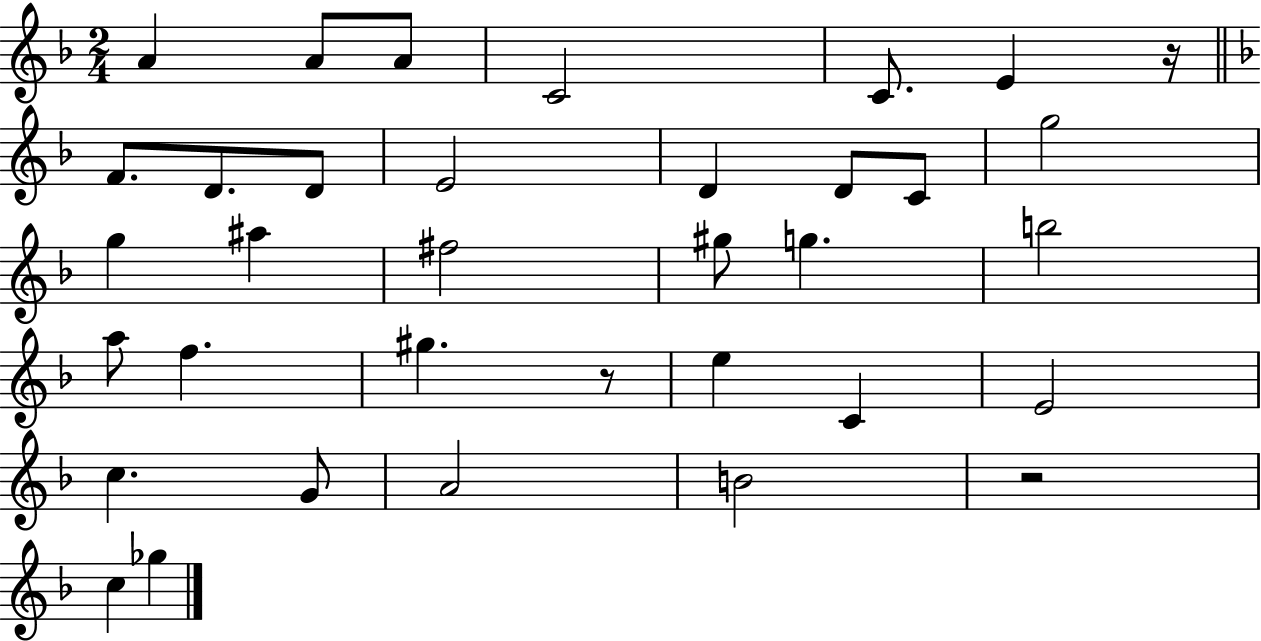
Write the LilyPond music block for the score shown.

{
  \clef treble
  \numericTimeSignature
  \time 2/4
  \key f \major
  a'4 a'8 a'8 | c'2 | c'8. e'4 r16 | \bar "||" \break \key f \major f'8. d'8. d'8 | e'2 | d'4 d'8 c'8 | g''2 | \break g''4 ais''4 | fis''2 | gis''8 g''4. | b''2 | \break a''8 f''4. | gis''4. r8 | e''4 c'4 | e'2 | \break c''4. g'8 | a'2 | b'2 | r2 | \break c''4 ges''4 | \bar "|."
}